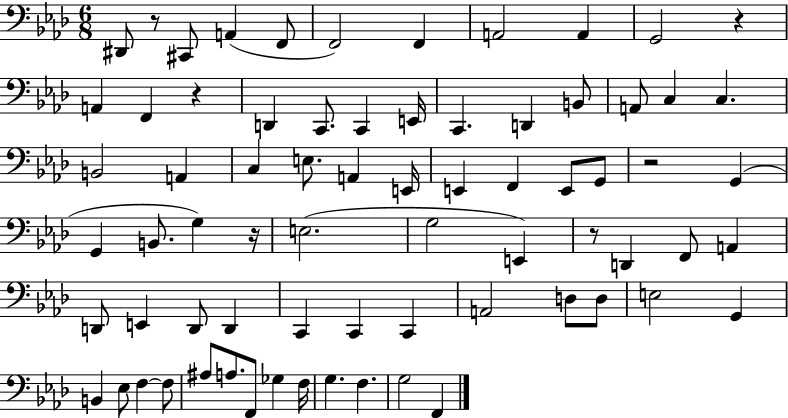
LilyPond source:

{
  \clef bass
  \numericTimeSignature
  \time 6/8
  \key aes \major
  dis,8 r8 cis,8 a,4( f,8 | f,2) f,4 | a,2 a,4 | g,2 r4 | \break a,4 f,4 r4 | d,4 c,8. c,4 e,16 | c,4. d,4 b,8 | a,8 c4 c4. | \break b,2 a,4 | c4 e8. a,4 e,16 | e,4 f,4 e,8 g,8 | r2 g,4( | \break g,4 b,8. g4) r16 | e2.( | g2 e,4) | r8 d,4 f,8 a,4 | \break d,8 e,4 d,8 d,4 | c,4 c,4 c,4 | a,2 d8 d8 | e2 g,4 | \break b,4 ees8 f4~ f8 | ais8 a8. f,8 ges4 f16 | g4. f4. | g2 f,4 | \break \bar "|."
}